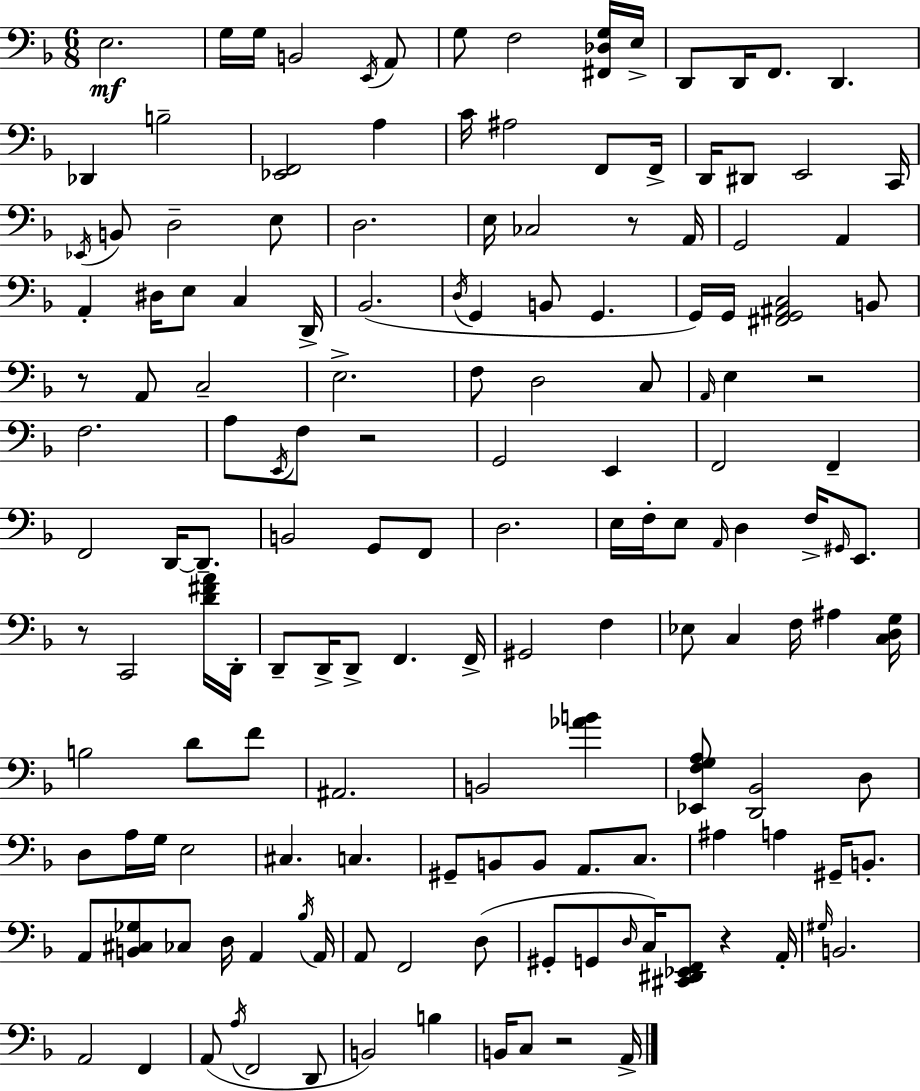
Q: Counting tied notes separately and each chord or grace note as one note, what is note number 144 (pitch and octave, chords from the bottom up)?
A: D2